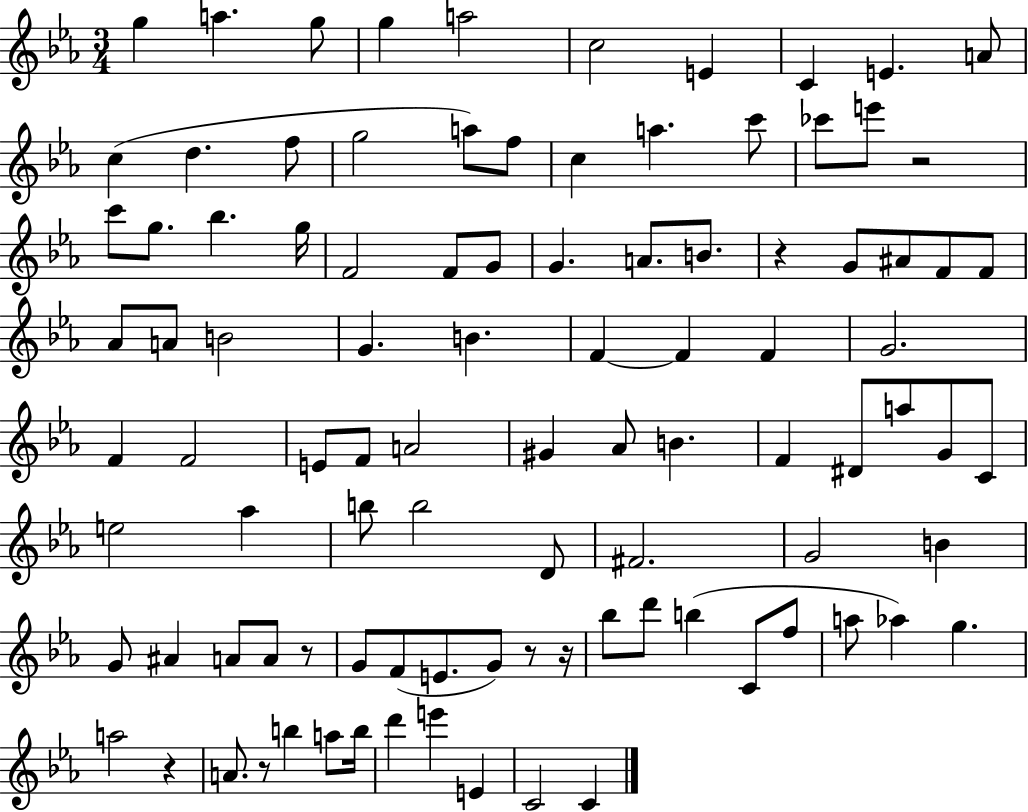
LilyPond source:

{
  \clef treble
  \numericTimeSignature
  \time 3/4
  \key ees \major
  g''4 a''4. g''8 | g''4 a''2 | c''2 e'4 | c'4 e'4. a'8 | \break c''4( d''4. f''8 | g''2 a''8) f''8 | c''4 a''4. c'''8 | ces'''8 e'''8 r2 | \break c'''8 g''8. bes''4. g''16 | f'2 f'8 g'8 | g'4. a'8. b'8. | r4 g'8 ais'8 f'8 f'8 | \break aes'8 a'8 b'2 | g'4. b'4. | f'4~ f'4 f'4 | g'2. | \break f'4 f'2 | e'8 f'8 a'2 | gis'4 aes'8 b'4. | f'4 dis'8 a''8 g'8 c'8 | \break e''2 aes''4 | b''8 b''2 d'8 | fis'2. | g'2 b'4 | \break g'8 ais'4 a'8 a'8 r8 | g'8 f'8( e'8. g'8) r8 r16 | bes''8 d'''8 b''4( c'8 f''8 | a''8 aes''4) g''4. | \break a''2 r4 | a'8. r8 b''4 a''8 b''16 | d'''4 e'''4 e'4 | c'2 c'4 | \break \bar "|."
}